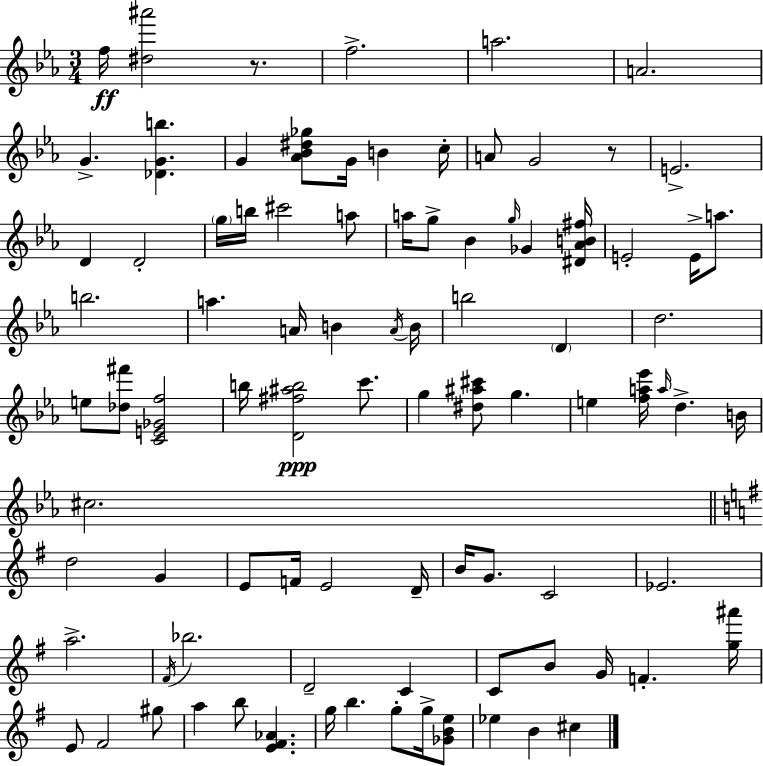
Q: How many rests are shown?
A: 2